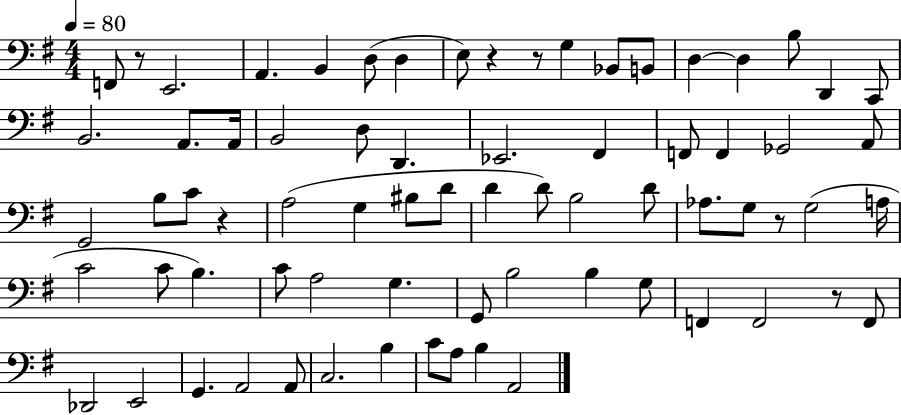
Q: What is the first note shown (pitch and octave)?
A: F2